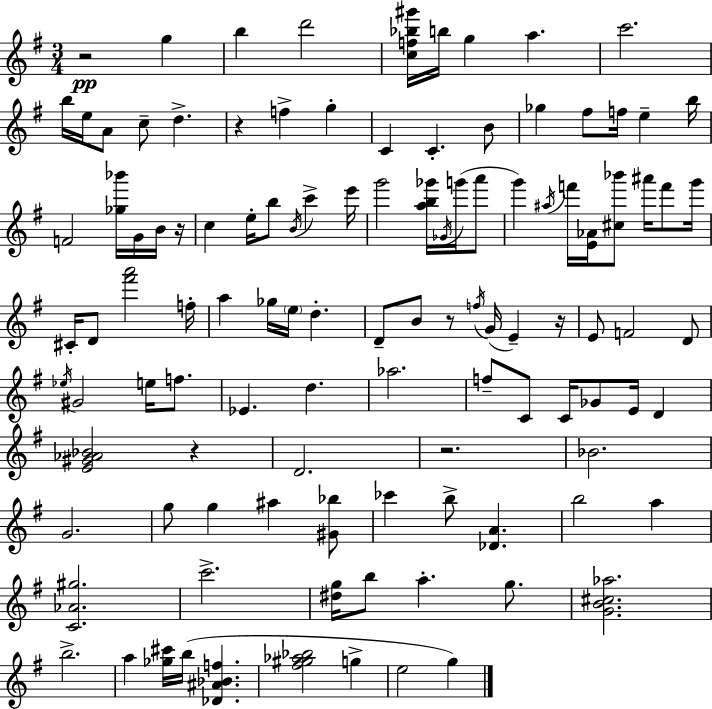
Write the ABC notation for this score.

X:1
T:
M:3/4
L:1/8
K:Em
!pp!z4 g2 | b2 d'4 | [c=f_b^g']/2 =b/2 =g2 a3 | c'6 |
b/2 e/2 A !tenuto!c !accent!d3 | z2 !accent!=f2 .g2 | C2 .C3 B | _g2 f =f/2 !tenuto!e2 b/2 |
=F4 [_g_b']/2 =G/2 =B/2 z/2 | c2 .e/2 b {/B/2} !accent!c'2 e'/2 | g'4 [ab_g']/2 {/_G/2} (=g'/2 a' | g'2) {/^a/2} =f'/2 [E_A]/2 [^c_b'] ^a'/2 =f' g'/2 |
.^C/2 D [f'a']4 .=f/2 | a2 _g/2 e/2 .d3 | !tenuto!D B z {/=f/2} (G/2 !tenuto!E2) z/2 | E =F4 D |
{/_e/2} ^G4 =e/2 =f3/2 | _E3 d3 | _a6 | !tenuto!=f C C/2 _G E/2 D2 |
[E^G_A_B]4 z2 | D6 | z6 | _B6 |
G6 | g g2 ^a2 [^G_b] | _c'2 !accent!b [_DA]3 | b4 a2 |
[C_A^g]6 | !accent!c'6 | [^dg]/2 b .a3 g3/2 | [GB^c_a]6 |
!accent!b6 | a2 [_g^c']/2 (b/2 [_D^A_B=f]3 | [f^g_a_b]4 !accent!=g2 | e4 g2) |]